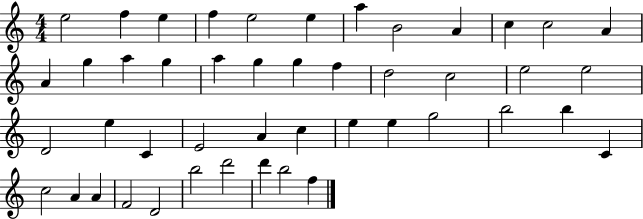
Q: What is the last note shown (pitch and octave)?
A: F5